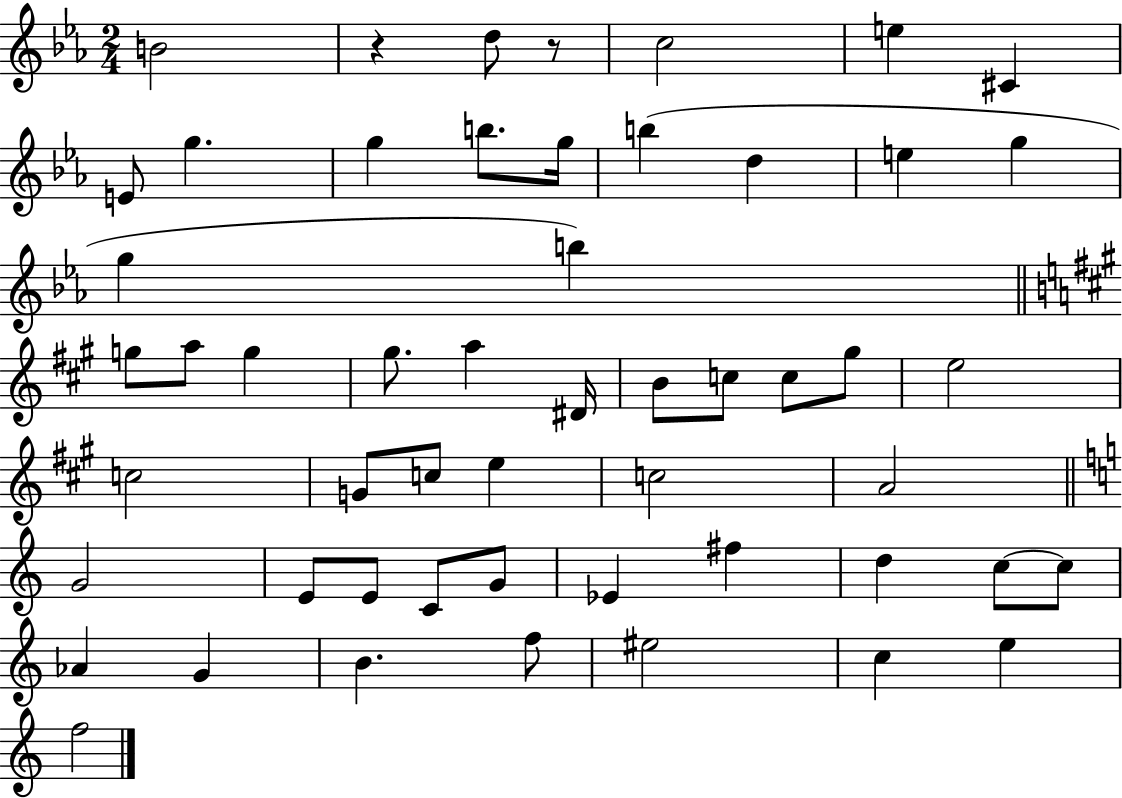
X:1
T:
M:2/4
L:1/8
K:Eb
=B4 | z2 d z | c4 | =e2 ^C2 |
=E g3 | g2 =b3/2 g/2 | (=b2 d2 | =e2 g2 |
g2 =b2) ||
K:A
=g a =g2 | g3/2 a2 ^D/2 | B =c =c g | e4 |
=c4 | =G =c e2 | =c4 | A4 ||
K:Am
G4 | E E C G | _E2 ^f2 | d2 c- c |
_A2 G2 | B3 f | ^e4 | c2 e2 |
f4 |]